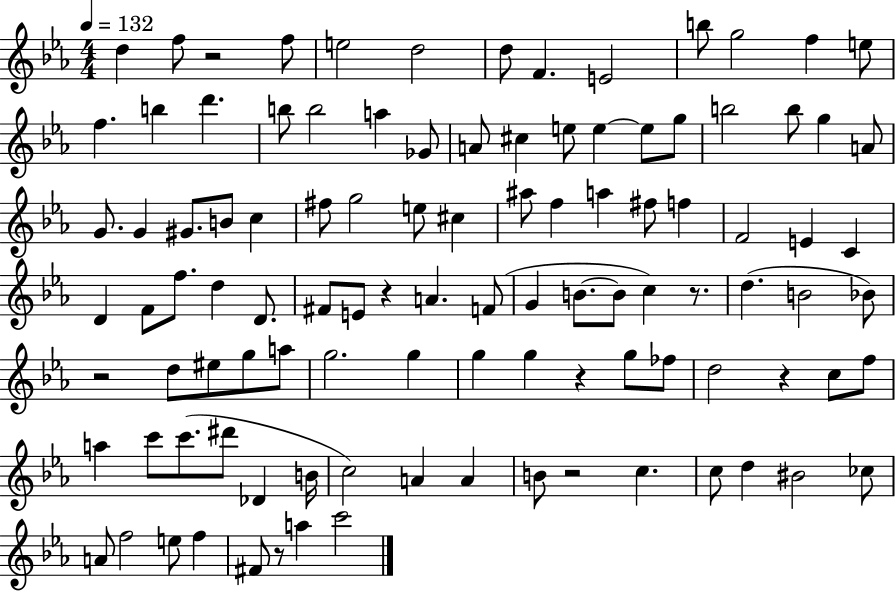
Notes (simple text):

D5/q F5/e R/h F5/e E5/h D5/h D5/e F4/q. E4/h B5/e G5/h F5/q E5/e F5/q. B5/q D6/q. B5/e B5/h A5/q Gb4/e A4/e C#5/q E5/e E5/q E5/e G5/e B5/h B5/e G5/q A4/e G4/e. G4/q G#4/e. B4/e C5/q F#5/e G5/h E5/e C#5/q A#5/e F5/q A5/q F#5/e F5/q F4/h E4/q C4/q D4/q F4/e F5/e. D5/q D4/e. F#4/e E4/e R/q A4/q. F4/e G4/q B4/e. B4/e C5/q R/e. D5/q. B4/h Bb4/e R/h D5/e E#5/e G5/e A5/e G5/h. G5/q G5/q G5/q R/q G5/e Fb5/e D5/h R/q C5/e F5/e A5/q C6/e C6/e. D#6/e Db4/q B4/s C5/h A4/q A4/q B4/e R/h C5/q. C5/e D5/q B#4/h Cb5/e A4/e F5/h E5/e F5/q F#4/e R/e A5/q C6/h